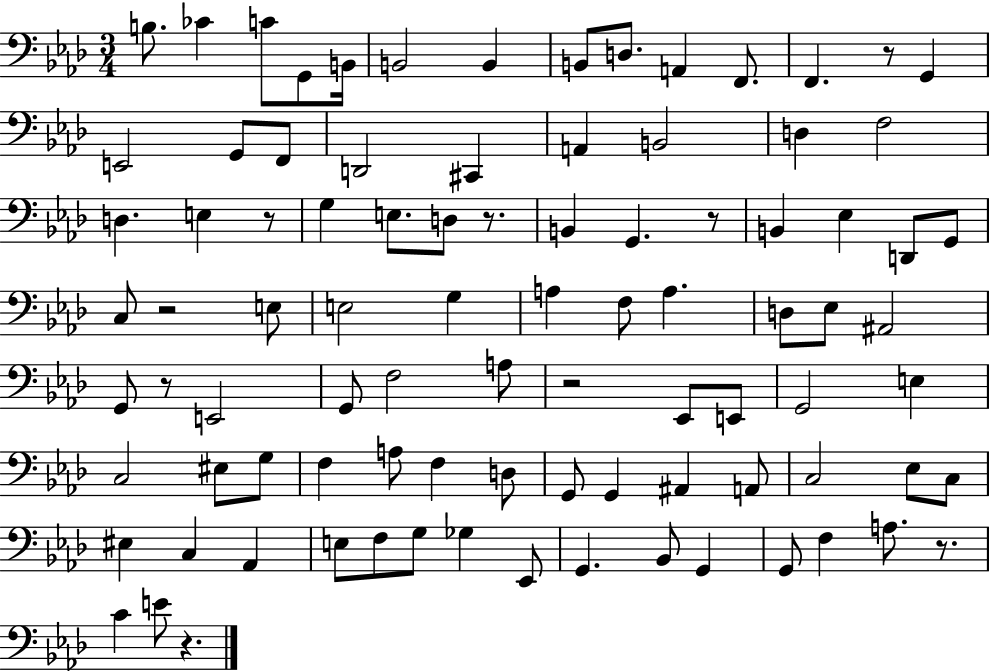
X:1
T:
M:3/4
L:1/8
K:Ab clef=bass
=B,3/2 _C2 =C G,, =B,,/2 | =B,,4 =B,,2 | =B,, =D,3/2 =A,,2 F,,3/2 | F,,3 z G,,2 |
=E,,4 G,, F,, | =D,,4 ^C,,2 | =A,,2 =B,,4 | =D,2 F,4 |
=D,3 =E,2 z | G,2 =E,3/2 =D, z3/2 | =B,,2 G,,3 z | =B,,2 E,2 =D,, G,, |
C, z4 =E, | =E,4 G,2 | =A,2 F, =A,3 | =D, E, ^A,,4 |
G,, z =E,,4 | G,, F,4 =A, | z4 E,, =E,, | G,,4 =E,2 |
C,4 ^E, G, | F,2 =A, F,2 =D, | G,, G,,2 ^A,,2 =A,, | C,4 E, C, |
^E,2 C,2 A,,2 | =E, F, G, _G,2 _E,, | G,,3 B,, G,,2 | G,, F,2 =A,3/2 z3/2 |
C2 =E z3 |]